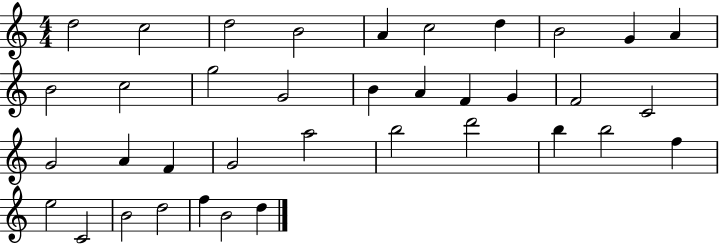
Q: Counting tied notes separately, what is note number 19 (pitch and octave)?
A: F4